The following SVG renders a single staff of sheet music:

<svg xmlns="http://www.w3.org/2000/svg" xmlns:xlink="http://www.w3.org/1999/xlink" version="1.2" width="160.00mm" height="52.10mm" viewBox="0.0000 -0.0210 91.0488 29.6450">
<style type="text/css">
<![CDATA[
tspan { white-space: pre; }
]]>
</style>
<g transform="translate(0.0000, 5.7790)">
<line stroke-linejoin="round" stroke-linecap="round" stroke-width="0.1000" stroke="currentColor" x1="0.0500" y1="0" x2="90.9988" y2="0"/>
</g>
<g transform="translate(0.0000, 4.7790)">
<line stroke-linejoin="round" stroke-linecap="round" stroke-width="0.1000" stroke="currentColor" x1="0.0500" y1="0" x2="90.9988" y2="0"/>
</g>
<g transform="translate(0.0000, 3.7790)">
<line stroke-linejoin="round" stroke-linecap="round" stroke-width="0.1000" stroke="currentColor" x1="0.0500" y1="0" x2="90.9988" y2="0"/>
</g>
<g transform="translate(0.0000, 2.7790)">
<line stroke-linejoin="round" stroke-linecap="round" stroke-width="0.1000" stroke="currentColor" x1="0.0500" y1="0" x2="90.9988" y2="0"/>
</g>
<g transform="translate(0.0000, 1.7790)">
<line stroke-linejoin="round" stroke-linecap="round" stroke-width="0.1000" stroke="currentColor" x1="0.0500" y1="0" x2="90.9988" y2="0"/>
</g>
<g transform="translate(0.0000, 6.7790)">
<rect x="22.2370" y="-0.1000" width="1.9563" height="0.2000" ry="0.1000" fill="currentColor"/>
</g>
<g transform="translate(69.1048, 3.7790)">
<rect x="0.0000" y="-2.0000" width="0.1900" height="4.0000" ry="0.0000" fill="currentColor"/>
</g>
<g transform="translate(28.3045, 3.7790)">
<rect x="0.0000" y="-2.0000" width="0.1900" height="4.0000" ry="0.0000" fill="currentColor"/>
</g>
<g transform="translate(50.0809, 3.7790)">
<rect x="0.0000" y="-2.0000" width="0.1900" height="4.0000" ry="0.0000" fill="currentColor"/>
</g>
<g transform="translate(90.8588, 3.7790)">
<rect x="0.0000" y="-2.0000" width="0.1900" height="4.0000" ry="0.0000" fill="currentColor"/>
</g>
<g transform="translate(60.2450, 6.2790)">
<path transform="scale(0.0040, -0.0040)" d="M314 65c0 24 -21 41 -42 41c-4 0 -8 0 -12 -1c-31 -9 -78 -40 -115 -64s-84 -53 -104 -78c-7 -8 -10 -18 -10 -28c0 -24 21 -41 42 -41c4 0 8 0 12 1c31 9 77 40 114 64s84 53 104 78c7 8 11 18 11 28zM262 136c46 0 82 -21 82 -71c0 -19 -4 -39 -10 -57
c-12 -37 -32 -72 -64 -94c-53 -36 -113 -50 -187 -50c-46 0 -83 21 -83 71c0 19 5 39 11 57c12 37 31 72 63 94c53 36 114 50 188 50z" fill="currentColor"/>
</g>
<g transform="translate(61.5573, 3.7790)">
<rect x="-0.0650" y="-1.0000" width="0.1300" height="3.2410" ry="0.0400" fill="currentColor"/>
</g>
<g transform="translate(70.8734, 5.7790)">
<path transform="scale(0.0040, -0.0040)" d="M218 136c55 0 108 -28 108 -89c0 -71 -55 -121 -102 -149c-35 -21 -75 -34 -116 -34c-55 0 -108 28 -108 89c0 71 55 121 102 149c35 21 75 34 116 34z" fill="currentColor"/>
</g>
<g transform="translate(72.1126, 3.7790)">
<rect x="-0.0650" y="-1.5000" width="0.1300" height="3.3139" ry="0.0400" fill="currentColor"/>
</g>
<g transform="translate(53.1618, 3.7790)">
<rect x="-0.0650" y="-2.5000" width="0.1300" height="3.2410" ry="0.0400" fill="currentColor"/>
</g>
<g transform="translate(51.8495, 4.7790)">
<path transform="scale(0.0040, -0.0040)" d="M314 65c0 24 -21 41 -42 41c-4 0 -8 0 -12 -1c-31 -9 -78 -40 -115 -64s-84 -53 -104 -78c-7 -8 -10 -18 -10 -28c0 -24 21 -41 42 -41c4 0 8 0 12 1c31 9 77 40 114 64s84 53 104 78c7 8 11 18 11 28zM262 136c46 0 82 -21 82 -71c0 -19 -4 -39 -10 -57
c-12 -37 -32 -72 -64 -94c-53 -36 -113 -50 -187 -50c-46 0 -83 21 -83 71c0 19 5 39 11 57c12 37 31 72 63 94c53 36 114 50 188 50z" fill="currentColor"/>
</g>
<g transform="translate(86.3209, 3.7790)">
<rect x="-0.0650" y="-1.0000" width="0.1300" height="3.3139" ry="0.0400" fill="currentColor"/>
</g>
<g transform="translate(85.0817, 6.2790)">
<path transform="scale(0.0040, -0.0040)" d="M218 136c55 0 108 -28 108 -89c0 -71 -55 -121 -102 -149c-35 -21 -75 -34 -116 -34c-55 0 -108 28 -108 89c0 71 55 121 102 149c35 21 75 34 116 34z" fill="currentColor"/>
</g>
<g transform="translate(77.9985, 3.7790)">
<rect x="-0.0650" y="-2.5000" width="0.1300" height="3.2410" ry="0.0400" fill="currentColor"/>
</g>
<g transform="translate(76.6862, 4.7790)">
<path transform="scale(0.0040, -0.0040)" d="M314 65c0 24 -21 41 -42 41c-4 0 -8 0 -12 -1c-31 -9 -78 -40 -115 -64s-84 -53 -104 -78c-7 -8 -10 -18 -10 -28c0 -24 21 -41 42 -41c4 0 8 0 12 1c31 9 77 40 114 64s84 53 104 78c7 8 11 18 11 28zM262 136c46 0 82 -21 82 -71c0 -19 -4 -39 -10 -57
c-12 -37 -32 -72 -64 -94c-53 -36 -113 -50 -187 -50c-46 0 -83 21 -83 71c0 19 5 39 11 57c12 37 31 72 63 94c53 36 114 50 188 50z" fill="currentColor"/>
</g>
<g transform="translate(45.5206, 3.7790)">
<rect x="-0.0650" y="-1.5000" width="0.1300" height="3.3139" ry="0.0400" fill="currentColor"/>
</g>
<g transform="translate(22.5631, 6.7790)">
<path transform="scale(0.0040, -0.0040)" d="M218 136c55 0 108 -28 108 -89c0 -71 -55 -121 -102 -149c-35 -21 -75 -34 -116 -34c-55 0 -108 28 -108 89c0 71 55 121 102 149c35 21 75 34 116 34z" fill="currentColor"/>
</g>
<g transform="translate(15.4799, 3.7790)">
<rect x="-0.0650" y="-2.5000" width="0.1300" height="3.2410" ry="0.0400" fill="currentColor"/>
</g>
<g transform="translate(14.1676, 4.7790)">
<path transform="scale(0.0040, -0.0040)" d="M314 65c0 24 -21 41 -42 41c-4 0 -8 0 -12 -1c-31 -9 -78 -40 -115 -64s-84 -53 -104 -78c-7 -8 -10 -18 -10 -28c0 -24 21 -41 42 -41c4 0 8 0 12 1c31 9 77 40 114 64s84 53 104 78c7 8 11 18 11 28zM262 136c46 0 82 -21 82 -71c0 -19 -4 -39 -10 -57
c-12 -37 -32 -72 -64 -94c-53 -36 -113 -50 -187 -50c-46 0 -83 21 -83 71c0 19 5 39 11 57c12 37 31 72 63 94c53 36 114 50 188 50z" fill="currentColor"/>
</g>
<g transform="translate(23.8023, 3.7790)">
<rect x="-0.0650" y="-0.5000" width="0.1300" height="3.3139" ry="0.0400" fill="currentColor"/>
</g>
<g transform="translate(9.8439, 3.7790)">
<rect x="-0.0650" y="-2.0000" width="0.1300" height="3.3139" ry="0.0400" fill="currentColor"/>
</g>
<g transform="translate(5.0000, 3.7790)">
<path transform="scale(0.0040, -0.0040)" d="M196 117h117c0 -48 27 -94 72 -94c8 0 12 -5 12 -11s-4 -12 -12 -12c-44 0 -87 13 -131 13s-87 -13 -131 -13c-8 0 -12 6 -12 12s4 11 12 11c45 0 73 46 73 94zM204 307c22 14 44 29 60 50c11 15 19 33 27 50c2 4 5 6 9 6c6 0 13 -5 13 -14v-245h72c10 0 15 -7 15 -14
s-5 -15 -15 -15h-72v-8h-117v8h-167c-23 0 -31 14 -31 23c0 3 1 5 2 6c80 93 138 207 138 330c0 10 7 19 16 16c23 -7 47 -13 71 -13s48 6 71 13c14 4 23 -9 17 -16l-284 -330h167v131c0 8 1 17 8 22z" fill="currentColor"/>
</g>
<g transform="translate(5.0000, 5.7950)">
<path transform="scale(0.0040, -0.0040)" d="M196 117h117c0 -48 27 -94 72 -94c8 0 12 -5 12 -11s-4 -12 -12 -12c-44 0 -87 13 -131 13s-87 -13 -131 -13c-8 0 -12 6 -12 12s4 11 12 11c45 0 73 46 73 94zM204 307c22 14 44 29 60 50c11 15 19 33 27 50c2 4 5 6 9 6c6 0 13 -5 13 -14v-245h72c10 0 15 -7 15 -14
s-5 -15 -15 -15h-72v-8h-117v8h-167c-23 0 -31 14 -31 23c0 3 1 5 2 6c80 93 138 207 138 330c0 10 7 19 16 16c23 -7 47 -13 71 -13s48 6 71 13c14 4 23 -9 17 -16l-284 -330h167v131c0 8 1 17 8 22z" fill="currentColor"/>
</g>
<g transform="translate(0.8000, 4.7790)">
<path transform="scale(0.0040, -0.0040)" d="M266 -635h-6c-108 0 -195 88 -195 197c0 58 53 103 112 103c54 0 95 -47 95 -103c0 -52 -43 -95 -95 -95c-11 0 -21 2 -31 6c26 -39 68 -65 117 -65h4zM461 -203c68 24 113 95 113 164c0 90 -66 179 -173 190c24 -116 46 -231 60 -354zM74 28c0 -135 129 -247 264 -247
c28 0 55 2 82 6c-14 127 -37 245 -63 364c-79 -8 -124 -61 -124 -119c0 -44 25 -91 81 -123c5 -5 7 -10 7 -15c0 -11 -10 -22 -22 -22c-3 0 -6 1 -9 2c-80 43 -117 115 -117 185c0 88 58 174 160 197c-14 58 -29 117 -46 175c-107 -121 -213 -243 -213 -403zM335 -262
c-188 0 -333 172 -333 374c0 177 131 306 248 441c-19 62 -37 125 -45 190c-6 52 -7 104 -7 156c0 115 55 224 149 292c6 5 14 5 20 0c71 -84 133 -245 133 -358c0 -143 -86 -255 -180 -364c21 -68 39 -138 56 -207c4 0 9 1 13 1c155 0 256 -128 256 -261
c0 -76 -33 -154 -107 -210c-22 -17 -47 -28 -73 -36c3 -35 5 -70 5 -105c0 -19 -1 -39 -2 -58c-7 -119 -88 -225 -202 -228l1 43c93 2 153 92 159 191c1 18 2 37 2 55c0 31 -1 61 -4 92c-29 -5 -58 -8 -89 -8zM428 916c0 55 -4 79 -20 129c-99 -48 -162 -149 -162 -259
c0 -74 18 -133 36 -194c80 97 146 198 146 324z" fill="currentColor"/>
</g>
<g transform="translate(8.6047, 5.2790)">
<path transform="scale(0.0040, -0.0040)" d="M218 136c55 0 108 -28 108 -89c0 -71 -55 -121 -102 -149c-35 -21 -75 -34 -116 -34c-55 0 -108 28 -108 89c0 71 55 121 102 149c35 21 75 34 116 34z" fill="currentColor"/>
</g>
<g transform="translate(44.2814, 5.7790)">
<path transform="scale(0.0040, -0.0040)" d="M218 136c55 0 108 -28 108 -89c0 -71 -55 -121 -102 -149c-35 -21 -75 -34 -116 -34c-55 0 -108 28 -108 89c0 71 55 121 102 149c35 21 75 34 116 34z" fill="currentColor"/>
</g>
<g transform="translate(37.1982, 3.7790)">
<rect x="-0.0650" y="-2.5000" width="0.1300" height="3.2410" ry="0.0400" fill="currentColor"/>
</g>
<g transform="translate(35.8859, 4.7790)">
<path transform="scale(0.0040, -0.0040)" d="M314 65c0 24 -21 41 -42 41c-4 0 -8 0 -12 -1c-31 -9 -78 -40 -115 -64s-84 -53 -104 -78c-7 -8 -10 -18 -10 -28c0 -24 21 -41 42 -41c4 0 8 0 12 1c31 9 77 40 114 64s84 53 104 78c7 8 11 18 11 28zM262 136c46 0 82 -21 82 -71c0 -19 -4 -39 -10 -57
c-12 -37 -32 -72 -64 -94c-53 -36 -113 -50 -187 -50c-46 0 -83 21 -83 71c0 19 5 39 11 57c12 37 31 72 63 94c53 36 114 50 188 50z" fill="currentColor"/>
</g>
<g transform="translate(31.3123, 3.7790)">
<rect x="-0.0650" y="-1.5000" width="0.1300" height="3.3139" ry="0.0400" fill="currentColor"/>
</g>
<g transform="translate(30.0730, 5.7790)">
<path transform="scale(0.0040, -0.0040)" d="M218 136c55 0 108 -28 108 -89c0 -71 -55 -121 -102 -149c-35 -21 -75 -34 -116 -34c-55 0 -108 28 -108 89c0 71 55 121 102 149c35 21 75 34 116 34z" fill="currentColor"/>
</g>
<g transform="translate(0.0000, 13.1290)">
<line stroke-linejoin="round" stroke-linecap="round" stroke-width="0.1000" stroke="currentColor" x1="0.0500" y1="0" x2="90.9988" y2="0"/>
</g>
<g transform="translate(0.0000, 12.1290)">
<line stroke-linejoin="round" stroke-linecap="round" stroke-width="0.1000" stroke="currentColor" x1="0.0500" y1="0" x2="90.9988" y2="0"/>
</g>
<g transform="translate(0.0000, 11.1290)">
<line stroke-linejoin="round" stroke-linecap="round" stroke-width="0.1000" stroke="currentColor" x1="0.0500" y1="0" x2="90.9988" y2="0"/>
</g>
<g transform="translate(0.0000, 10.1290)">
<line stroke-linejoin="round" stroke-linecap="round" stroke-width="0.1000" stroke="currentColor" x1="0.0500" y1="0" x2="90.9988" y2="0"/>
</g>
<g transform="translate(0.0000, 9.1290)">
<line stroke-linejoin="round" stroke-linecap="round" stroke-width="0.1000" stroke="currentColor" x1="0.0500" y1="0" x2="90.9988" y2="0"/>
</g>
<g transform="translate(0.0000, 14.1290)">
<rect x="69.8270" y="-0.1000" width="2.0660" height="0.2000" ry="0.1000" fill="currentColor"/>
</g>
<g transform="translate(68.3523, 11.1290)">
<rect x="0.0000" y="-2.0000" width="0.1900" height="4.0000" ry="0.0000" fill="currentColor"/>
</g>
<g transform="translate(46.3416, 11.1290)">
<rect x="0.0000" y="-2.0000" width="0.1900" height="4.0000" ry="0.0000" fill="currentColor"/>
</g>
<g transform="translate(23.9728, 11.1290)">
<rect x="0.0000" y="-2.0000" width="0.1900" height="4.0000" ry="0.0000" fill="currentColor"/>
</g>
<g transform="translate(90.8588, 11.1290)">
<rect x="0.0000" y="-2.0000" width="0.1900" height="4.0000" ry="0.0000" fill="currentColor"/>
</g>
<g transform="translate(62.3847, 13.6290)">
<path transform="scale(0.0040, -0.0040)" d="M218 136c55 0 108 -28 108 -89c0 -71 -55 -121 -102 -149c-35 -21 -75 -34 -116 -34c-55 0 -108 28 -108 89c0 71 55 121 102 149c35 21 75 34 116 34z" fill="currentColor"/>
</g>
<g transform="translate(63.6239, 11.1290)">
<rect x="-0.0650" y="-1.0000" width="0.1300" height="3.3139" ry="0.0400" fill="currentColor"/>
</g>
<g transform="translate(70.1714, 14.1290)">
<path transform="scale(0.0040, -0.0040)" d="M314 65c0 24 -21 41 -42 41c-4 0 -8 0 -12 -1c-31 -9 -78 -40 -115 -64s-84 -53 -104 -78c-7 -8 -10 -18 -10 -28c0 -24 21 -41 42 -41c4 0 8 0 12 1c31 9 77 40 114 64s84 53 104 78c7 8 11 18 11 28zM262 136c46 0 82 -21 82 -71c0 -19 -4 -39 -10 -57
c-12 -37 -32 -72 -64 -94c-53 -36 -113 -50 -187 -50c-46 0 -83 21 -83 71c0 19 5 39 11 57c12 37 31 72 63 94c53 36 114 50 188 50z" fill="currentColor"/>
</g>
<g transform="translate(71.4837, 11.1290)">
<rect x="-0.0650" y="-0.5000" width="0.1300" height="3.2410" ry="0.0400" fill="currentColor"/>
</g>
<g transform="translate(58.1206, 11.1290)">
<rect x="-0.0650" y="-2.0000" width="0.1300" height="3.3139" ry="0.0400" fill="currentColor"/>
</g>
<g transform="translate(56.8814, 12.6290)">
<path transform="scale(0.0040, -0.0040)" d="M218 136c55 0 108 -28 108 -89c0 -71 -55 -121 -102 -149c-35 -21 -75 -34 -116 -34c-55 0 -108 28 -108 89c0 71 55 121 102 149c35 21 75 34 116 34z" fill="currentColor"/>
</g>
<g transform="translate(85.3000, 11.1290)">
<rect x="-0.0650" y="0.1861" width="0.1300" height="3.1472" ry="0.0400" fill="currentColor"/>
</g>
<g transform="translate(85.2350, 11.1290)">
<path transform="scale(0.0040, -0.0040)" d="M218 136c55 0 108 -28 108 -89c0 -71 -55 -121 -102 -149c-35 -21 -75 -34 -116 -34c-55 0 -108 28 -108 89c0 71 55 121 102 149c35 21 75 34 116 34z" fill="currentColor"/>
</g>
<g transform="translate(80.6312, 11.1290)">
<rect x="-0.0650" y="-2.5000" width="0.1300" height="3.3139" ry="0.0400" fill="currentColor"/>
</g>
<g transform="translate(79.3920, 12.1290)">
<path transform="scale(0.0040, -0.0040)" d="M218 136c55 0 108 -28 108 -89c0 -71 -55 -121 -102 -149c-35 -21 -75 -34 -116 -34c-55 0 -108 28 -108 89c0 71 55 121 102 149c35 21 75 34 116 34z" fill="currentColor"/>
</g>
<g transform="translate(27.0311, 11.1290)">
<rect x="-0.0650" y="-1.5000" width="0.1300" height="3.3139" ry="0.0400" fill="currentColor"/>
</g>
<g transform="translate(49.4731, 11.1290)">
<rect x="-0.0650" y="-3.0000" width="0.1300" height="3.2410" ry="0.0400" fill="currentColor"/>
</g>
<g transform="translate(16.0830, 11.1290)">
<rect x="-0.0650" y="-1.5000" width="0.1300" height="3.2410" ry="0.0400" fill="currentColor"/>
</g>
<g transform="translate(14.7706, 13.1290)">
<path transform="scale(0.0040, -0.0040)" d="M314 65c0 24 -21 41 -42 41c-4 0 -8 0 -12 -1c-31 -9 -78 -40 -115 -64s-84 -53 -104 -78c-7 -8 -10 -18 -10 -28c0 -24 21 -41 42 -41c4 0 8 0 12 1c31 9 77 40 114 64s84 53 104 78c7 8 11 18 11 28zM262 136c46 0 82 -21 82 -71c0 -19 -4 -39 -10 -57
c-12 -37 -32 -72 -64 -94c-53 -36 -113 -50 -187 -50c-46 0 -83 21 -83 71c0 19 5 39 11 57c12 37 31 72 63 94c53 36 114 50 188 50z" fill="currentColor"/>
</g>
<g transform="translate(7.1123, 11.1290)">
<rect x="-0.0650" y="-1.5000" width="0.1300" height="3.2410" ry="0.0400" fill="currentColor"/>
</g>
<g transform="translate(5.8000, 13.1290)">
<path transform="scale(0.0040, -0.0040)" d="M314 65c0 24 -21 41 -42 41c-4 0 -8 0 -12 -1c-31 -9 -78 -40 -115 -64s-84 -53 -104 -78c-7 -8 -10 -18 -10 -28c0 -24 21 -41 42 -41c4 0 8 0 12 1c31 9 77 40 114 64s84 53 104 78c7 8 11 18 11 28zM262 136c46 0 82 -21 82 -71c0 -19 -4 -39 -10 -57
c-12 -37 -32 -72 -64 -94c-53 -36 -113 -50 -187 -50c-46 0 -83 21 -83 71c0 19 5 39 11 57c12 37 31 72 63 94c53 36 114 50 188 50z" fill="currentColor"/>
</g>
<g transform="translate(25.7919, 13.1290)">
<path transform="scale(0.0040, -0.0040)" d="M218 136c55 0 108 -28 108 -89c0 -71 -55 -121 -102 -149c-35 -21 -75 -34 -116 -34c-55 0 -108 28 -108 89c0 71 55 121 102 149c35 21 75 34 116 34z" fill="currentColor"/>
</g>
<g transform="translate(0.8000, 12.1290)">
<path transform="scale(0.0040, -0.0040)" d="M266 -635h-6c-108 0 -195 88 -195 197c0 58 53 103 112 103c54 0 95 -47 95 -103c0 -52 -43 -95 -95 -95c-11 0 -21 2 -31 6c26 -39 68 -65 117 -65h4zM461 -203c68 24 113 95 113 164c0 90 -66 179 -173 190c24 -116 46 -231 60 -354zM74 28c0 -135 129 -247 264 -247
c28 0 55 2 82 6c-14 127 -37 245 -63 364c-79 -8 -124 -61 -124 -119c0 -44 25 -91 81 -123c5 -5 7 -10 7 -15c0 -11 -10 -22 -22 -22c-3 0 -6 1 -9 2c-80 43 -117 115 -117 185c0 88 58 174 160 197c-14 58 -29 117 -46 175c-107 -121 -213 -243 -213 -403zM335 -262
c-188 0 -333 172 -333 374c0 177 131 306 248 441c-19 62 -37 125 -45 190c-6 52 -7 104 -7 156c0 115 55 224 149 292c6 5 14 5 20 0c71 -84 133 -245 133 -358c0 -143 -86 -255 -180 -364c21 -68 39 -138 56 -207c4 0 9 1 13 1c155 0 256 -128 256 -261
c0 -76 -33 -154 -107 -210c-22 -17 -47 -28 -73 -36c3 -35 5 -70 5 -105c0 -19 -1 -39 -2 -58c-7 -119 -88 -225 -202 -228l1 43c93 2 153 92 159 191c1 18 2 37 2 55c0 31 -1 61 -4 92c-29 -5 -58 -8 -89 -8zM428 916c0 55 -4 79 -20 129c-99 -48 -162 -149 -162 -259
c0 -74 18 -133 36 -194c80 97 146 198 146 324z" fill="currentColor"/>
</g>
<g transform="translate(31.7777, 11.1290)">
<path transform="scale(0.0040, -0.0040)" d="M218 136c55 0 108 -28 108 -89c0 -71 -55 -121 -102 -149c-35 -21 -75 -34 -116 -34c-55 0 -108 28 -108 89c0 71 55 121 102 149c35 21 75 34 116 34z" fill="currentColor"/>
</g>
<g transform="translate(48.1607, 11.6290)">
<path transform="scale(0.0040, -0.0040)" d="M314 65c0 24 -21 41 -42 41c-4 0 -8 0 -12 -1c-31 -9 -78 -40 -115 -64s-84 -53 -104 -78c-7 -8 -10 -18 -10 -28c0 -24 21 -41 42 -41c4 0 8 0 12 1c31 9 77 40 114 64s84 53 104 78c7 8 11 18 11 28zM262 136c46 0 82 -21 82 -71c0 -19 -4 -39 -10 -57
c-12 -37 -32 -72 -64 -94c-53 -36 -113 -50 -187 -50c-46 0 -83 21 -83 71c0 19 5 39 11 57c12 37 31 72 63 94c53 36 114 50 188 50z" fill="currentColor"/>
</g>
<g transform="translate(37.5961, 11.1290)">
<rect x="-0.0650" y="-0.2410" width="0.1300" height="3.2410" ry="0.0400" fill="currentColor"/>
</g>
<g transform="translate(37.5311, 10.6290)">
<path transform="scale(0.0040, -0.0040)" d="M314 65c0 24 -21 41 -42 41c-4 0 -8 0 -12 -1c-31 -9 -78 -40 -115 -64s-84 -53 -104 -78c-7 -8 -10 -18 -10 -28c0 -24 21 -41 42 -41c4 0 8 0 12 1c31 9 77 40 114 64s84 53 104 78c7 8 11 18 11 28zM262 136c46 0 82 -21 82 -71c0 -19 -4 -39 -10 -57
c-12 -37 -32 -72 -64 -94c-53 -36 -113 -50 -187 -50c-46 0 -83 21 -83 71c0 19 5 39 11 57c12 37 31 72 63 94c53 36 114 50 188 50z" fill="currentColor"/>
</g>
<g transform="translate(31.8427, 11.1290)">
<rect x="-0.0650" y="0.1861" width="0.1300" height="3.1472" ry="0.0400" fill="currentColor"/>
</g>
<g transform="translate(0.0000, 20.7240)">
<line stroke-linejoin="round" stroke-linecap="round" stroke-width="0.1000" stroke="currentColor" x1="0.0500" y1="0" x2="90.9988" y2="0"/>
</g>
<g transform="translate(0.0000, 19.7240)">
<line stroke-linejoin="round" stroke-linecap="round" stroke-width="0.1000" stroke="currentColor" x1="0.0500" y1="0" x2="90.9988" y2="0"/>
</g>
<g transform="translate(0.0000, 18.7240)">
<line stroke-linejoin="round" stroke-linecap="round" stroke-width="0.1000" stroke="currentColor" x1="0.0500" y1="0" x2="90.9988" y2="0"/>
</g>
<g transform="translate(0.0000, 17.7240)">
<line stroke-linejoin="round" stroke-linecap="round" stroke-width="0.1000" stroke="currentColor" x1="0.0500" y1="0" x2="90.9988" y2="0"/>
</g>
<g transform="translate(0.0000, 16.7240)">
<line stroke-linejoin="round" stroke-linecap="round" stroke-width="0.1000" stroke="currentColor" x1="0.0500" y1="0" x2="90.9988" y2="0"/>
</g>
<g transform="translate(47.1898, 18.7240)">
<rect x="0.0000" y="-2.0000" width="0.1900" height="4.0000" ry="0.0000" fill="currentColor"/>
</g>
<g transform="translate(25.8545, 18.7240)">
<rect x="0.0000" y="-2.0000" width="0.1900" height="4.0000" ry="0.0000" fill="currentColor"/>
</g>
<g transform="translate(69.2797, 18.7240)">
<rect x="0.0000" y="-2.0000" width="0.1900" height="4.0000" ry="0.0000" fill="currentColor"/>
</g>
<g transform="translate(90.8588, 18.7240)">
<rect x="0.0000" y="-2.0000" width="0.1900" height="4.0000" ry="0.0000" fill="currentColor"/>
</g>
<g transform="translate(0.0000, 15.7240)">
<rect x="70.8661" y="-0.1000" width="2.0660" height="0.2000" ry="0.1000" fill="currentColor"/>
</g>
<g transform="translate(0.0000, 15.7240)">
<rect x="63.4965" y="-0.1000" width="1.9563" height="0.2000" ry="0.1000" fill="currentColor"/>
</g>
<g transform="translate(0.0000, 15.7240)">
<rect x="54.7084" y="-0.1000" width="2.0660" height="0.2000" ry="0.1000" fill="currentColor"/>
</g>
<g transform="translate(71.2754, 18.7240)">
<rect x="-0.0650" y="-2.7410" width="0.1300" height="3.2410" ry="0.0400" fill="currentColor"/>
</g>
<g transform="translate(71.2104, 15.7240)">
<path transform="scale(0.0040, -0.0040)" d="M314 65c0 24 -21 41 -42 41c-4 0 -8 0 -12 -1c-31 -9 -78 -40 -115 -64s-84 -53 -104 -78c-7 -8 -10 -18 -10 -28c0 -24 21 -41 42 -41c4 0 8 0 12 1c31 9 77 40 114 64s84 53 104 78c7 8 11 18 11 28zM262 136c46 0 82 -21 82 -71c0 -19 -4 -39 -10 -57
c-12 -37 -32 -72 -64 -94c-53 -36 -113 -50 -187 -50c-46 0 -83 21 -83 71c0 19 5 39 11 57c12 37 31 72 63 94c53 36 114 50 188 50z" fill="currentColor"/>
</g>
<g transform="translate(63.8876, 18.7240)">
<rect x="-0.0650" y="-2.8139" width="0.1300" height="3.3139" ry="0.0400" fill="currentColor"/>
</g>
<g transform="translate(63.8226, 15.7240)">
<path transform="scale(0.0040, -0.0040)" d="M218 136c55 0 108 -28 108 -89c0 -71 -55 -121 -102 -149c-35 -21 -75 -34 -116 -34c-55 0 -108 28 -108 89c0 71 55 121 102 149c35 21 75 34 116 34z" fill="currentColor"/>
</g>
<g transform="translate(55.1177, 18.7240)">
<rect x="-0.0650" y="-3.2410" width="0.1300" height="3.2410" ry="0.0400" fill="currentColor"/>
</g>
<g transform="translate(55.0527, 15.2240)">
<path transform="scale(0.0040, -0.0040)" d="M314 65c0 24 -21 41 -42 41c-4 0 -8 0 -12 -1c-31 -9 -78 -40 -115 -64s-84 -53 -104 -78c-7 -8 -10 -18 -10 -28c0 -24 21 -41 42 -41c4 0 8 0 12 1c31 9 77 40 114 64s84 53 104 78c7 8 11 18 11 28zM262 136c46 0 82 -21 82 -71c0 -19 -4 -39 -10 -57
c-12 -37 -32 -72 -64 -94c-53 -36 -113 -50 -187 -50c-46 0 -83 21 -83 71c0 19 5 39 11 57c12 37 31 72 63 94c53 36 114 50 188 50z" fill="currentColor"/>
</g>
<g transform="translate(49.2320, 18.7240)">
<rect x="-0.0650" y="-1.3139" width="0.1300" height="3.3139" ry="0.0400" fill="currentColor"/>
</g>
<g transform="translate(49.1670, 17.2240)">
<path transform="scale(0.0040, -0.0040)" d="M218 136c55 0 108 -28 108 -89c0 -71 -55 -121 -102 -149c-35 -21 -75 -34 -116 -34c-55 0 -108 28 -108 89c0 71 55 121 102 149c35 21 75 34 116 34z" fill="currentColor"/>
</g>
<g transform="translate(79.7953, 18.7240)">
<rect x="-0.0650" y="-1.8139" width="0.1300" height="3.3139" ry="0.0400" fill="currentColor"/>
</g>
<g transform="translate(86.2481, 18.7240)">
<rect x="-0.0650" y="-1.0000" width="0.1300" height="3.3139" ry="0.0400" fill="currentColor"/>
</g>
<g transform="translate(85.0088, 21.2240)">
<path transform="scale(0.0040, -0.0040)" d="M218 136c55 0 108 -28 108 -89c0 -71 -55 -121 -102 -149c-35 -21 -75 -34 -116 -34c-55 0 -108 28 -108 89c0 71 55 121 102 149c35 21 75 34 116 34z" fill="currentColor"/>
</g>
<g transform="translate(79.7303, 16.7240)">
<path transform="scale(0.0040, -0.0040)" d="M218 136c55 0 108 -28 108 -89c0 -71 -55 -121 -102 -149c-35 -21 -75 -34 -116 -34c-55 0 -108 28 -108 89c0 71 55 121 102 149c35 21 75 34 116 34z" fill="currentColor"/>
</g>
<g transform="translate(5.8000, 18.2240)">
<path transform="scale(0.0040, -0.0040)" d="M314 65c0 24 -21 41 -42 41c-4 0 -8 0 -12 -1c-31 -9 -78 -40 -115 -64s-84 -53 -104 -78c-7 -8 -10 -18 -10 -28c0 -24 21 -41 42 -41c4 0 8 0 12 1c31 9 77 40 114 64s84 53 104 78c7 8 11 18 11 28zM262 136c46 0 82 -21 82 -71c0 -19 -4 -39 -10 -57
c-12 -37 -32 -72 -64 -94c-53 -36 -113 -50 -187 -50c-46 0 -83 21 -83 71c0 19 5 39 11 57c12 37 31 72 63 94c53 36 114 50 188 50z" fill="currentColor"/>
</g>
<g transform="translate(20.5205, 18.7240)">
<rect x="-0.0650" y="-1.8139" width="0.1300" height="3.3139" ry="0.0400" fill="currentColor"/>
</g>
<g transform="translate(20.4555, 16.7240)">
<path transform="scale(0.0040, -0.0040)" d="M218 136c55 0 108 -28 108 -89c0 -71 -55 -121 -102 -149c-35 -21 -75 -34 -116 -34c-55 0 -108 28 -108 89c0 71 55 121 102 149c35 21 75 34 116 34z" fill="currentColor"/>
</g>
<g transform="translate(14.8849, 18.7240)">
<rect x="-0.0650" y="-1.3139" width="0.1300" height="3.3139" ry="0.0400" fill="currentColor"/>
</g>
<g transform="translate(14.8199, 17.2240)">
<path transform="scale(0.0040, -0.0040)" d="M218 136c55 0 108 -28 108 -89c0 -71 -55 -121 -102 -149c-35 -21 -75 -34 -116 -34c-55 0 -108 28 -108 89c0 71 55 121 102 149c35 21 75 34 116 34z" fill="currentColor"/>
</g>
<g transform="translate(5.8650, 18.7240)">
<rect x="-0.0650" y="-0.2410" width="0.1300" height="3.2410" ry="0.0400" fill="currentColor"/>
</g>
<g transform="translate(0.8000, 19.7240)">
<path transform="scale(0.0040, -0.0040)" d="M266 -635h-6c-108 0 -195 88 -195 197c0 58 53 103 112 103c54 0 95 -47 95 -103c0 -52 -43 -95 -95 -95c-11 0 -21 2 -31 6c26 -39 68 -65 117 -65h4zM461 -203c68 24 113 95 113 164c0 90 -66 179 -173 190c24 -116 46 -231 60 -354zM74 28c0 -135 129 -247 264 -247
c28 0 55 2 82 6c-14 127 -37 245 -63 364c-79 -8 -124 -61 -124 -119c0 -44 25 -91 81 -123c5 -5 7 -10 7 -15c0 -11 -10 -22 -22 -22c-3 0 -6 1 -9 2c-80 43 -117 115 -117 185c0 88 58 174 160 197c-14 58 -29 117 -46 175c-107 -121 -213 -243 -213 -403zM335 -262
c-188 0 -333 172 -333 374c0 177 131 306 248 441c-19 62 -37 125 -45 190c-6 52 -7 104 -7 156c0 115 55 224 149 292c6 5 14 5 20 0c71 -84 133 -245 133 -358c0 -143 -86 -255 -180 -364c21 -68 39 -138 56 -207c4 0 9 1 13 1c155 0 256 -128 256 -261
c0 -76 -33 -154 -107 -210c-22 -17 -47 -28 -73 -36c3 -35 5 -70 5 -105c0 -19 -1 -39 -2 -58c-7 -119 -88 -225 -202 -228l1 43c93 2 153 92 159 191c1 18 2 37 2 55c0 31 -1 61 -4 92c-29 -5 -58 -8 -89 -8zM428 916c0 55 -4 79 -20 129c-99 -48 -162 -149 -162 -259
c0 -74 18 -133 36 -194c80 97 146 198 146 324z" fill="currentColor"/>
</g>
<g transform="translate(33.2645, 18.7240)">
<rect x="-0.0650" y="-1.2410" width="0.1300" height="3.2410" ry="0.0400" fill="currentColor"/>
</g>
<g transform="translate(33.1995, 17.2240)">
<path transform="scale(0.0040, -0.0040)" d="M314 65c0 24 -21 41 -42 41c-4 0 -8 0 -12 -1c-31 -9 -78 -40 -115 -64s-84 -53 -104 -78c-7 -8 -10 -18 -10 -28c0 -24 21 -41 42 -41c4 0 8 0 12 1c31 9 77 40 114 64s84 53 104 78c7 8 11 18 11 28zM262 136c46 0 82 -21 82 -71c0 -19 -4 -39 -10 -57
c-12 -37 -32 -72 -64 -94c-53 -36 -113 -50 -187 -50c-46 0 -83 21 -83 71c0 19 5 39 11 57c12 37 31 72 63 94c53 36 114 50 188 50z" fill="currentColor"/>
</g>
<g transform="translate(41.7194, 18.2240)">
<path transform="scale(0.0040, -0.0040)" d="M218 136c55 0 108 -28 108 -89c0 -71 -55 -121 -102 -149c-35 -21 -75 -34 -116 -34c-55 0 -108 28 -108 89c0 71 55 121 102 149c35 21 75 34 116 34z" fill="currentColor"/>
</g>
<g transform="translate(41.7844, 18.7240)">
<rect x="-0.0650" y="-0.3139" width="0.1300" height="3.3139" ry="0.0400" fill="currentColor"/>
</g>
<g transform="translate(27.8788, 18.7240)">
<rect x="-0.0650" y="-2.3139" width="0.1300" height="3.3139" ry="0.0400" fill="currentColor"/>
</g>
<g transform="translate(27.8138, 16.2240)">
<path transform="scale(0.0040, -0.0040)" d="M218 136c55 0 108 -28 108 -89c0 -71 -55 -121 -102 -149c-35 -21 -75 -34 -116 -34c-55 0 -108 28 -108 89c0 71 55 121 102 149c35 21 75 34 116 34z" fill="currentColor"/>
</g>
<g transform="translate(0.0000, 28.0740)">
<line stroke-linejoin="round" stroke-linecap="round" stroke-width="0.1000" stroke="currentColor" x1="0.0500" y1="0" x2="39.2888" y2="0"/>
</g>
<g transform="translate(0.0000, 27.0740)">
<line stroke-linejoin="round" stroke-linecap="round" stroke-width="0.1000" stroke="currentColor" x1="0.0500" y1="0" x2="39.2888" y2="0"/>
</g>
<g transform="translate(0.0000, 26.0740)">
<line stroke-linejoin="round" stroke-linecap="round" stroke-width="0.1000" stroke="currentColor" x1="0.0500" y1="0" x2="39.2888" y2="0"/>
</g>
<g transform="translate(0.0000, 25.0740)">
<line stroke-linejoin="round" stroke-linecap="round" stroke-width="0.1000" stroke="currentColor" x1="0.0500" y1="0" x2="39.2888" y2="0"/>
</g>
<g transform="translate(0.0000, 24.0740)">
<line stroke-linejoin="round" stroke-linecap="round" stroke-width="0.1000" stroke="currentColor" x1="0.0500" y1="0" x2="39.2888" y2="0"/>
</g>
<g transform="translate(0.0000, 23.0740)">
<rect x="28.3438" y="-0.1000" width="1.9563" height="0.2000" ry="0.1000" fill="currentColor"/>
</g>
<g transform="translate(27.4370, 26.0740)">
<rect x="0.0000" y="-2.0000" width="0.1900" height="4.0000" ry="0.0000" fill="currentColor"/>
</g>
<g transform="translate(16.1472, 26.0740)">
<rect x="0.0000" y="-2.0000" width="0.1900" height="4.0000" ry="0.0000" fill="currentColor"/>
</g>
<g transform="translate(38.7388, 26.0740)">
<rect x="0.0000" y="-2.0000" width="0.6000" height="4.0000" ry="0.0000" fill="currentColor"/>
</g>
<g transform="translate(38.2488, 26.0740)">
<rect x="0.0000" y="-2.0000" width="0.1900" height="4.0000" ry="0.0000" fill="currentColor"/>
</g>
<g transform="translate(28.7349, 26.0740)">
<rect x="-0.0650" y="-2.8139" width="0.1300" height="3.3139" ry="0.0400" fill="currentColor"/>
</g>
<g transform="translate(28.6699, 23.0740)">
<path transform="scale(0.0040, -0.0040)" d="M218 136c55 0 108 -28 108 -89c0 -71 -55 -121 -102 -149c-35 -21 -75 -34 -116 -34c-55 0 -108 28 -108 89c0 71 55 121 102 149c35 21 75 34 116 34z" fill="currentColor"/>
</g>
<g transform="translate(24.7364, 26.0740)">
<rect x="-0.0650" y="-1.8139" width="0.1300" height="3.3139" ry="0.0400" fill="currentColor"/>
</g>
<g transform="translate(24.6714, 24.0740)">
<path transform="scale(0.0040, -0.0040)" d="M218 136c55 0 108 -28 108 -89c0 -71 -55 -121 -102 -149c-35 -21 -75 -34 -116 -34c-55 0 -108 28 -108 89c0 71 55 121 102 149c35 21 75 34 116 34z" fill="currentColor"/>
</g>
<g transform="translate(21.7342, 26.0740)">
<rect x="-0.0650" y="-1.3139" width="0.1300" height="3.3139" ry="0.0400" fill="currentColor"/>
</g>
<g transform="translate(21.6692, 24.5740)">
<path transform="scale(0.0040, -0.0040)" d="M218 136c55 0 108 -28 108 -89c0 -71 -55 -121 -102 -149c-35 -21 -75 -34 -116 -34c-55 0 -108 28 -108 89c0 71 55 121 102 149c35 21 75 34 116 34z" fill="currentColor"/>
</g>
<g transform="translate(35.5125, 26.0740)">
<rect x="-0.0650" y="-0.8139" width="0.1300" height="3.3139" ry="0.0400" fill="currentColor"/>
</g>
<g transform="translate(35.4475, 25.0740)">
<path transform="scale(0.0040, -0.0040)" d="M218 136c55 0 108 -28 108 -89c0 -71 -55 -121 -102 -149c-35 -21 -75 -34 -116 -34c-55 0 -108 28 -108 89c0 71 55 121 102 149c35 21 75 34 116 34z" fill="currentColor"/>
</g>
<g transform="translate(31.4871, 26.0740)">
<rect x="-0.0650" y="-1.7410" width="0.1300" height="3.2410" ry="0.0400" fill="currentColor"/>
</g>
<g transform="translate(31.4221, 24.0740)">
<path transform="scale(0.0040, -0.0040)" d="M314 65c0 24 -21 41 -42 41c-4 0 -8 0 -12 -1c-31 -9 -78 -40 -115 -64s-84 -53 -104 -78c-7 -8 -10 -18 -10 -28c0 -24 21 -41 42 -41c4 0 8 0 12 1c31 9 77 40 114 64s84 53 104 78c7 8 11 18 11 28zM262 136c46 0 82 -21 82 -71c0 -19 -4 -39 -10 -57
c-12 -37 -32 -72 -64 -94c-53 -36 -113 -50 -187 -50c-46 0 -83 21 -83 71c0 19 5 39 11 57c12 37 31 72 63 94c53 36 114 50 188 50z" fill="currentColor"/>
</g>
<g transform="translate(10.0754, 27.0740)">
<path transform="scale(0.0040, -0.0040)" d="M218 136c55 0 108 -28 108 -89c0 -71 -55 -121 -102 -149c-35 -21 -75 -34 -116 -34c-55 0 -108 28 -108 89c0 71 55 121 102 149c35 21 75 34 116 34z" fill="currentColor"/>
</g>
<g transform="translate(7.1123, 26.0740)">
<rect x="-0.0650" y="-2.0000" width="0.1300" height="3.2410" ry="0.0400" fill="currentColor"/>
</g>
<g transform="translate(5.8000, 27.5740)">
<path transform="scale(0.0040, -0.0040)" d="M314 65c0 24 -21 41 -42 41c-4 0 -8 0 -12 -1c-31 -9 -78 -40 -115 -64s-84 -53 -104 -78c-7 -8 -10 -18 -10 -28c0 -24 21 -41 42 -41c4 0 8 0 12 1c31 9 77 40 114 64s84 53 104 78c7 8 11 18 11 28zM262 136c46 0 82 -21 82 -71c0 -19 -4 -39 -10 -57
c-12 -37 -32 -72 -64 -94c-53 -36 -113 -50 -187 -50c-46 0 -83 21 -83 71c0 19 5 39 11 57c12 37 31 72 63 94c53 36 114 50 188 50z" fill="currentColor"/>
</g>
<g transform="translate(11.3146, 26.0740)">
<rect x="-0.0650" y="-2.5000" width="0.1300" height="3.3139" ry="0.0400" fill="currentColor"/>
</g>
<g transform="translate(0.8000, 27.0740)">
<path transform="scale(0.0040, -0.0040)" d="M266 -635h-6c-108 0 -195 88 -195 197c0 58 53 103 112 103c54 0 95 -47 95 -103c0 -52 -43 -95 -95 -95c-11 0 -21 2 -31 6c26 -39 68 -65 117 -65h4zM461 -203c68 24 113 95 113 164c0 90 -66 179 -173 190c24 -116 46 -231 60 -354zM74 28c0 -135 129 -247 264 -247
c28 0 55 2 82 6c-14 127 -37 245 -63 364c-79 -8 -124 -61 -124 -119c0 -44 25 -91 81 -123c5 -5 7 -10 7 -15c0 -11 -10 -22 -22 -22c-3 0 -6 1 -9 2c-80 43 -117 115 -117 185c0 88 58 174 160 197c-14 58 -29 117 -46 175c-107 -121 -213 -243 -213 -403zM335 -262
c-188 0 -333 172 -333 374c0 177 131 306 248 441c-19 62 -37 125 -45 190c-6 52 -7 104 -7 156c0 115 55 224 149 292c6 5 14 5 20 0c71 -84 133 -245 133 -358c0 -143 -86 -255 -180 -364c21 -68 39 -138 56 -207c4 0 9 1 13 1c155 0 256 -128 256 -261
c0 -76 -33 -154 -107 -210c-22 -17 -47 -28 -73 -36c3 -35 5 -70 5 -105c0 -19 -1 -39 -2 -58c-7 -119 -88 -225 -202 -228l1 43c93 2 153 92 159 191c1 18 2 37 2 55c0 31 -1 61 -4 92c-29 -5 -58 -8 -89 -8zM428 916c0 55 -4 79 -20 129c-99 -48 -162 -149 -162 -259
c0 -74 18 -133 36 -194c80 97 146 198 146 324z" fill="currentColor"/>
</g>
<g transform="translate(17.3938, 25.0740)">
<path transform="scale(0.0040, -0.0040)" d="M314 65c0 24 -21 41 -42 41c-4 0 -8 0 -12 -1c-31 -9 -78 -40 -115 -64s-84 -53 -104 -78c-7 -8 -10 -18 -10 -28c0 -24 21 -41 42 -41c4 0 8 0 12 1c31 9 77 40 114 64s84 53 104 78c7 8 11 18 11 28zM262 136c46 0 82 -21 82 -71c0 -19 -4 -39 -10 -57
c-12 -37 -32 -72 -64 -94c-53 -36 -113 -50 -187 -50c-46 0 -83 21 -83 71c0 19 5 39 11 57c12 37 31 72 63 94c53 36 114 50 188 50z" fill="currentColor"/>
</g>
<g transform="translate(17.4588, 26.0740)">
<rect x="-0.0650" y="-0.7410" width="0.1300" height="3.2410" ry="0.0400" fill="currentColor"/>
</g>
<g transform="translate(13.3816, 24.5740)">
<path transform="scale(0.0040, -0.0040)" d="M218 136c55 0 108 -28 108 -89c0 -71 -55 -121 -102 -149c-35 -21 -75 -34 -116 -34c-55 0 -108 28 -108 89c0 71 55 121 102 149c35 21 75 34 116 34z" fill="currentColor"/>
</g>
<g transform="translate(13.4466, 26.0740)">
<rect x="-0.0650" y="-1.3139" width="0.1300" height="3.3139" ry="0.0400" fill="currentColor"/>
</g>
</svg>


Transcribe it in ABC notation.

X:1
T:
M:4/4
L:1/8
K:C
F2 G4 C2 | E2 G4 E2 | G4 D4 | E2 G4 D2 |
E4 E4 | E2 B2 c4 | A4 F2 D2 | C4 G2 B2 |
c4 e2 f2 | g2 e4 c2 | e2 b4 a2 | a4 f2 D2 |
F4 G2 e2 | d4 e2 f2 | a2 f4 d2 |]